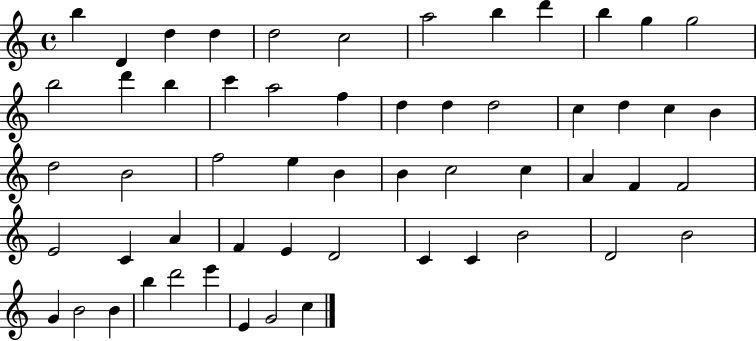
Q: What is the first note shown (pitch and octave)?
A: B5